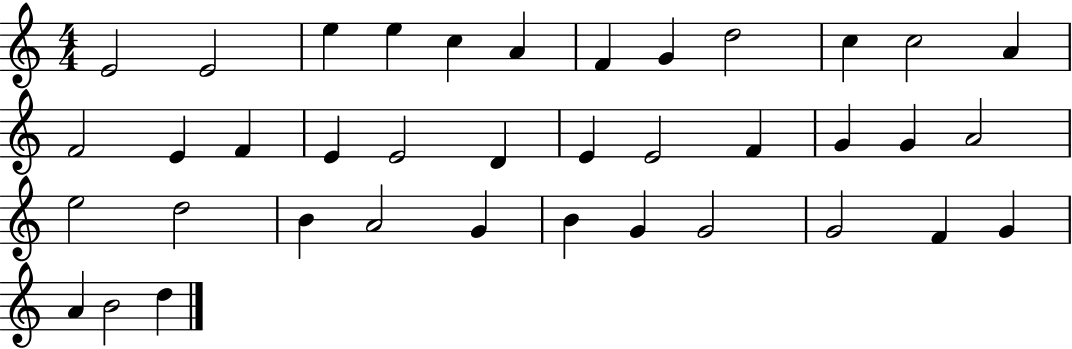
{
  \clef treble
  \numericTimeSignature
  \time 4/4
  \key c \major
  e'2 e'2 | e''4 e''4 c''4 a'4 | f'4 g'4 d''2 | c''4 c''2 a'4 | \break f'2 e'4 f'4 | e'4 e'2 d'4 | e'4 e'2 f'4 | g'4 g'4 a'2 | \break e''2 d''2 | b'4 a'2 g'4 | b'4 g'4 g'2 | g'2 f'4 g'4 | \break a'4 b'2 d''4 | \bar "|."
}